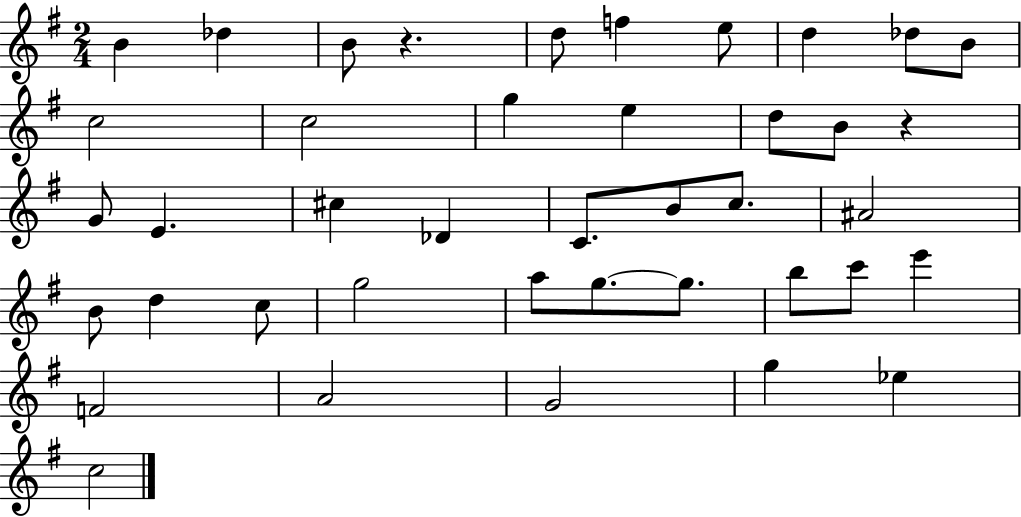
X:1
T:
M:2/4
L:1/8
K:G
B2 _d2 | B z3 | d =f2 e | d2 _d B |
c4 | c4 | g2 e2 | d B z2 |
G E3 | ^c2 _D2 | C3/2 B c3/2 | ^A4 |
B d2 c | g4 | a g3/2- g3/2 | b c' e'2 |
=F4 | A4 | G4 | g2 _e2 |
c4 |]